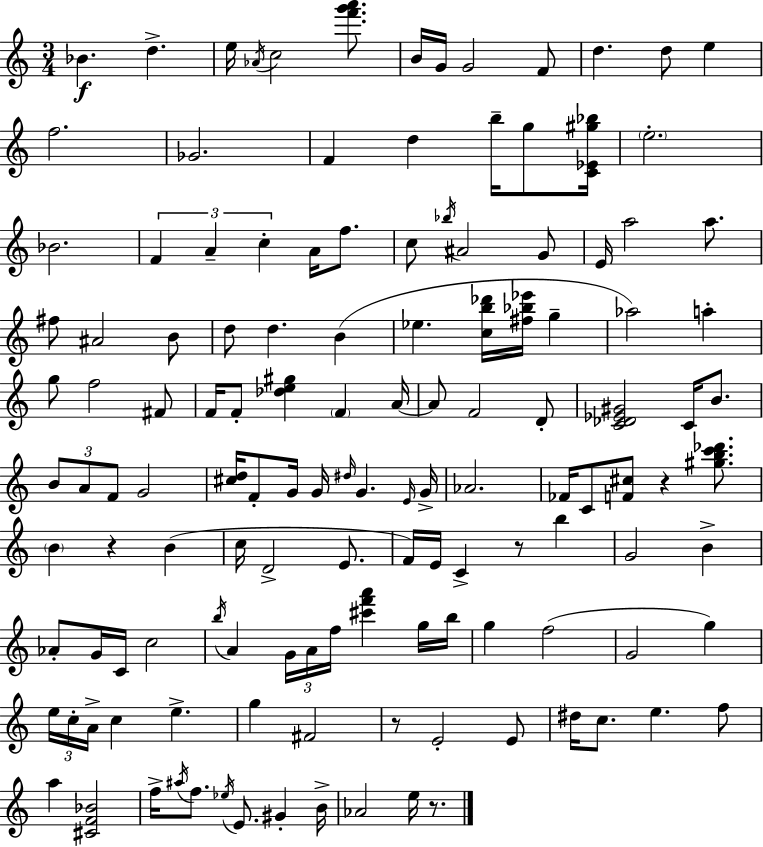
Bb4/q. D5/q. E5/s {Ab4/s} C5/h [F6,G6,A6]/e. B4/s G4/s G4/h F4/e D5/q. D5/e E5/q F5/h. Gb4/h. F4/q D5/q B5/s G5/e [C4,Eb4,G#5,Bb5]/s E5/h. Bb4/h. 3(F4/q A4/q C5/q) A4/s F5/e. C5/e {Bb5/s} A#4/h G4/e E4/s A5/h A5/e. F#5/e A#4/h B4/e D5/e D5/q. B4/q Eb5/q. [C5,B5,Db6]/s [F#5,Bb5,Eb6]/s G5/q Ab5/h A5/q G5/e F5/h F#4/e F4/s F4/e [Db5,E5,G#5]/q F4/q A4/s A4/e F4/h D4/e [C4,Db4,Eb4,G#4]/h C4/s B4/e. 3(B4/e A4/e F4/e) G4/h [C#5,D5]/s F4/e G4/s G4/s {D#5/s} G4/q. {E4/s} G4/s Ab4/h. Fb4/s C4/e [F4,C#5]/e R/q [G#5,B5,C6,Db6]/e. B4/q R/q B4/q C5/s D4/h E4/e. F4/s E4/s C4/q R/e B5/q G4/h B4/q Ab4/e G4/s C4/s C5/h {B5/s} A4/q 3(G4/s A4/s F5/s) [C#6,F6,A6]/q G5/s B5/s G5/q F5/h G4/h G5/q 3(E5/s C5/s A4/s) C5/q E5/q. G5/q F#4/h R/e E4/h E4/e D#5/s C5/e. E5/q. F5/e A5/q [C#4,F4,Bb4]/h F5/s {A#5/s} F5/e. {Eb5/s} E4/e. G#4/q B4/s Ab4/h E5/s R/e.